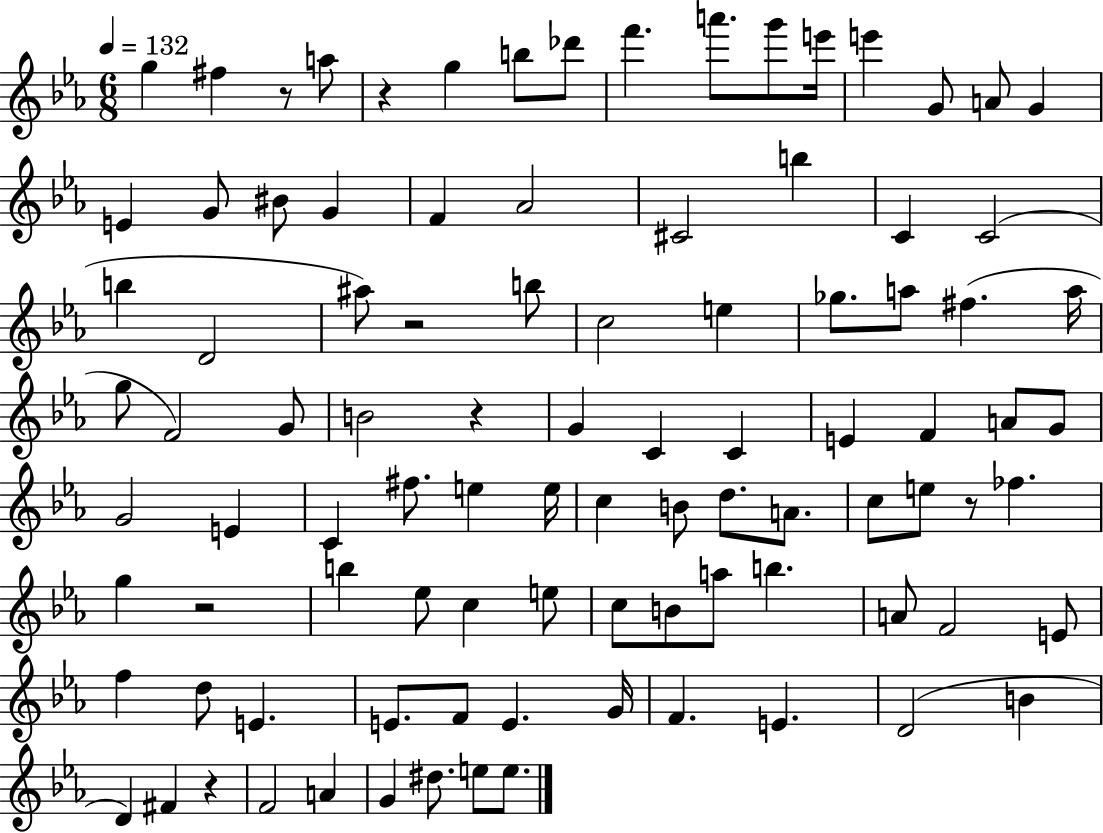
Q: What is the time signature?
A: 6/8